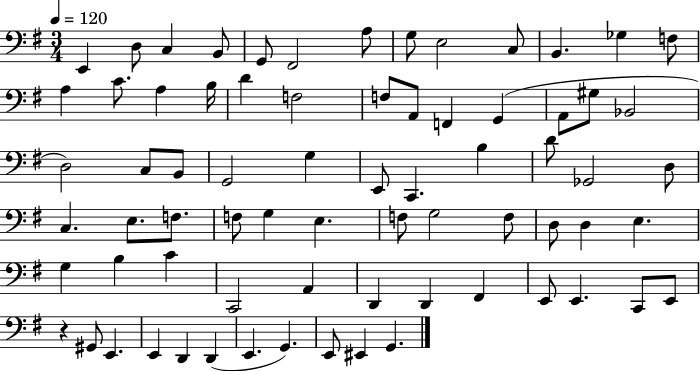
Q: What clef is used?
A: bass